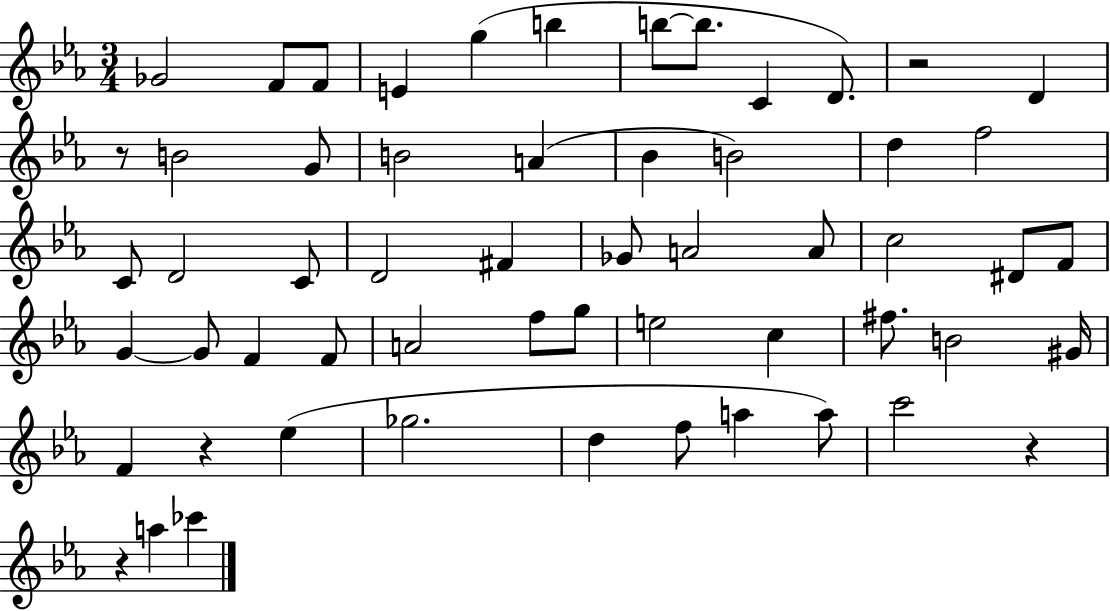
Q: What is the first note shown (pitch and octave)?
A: Gb4